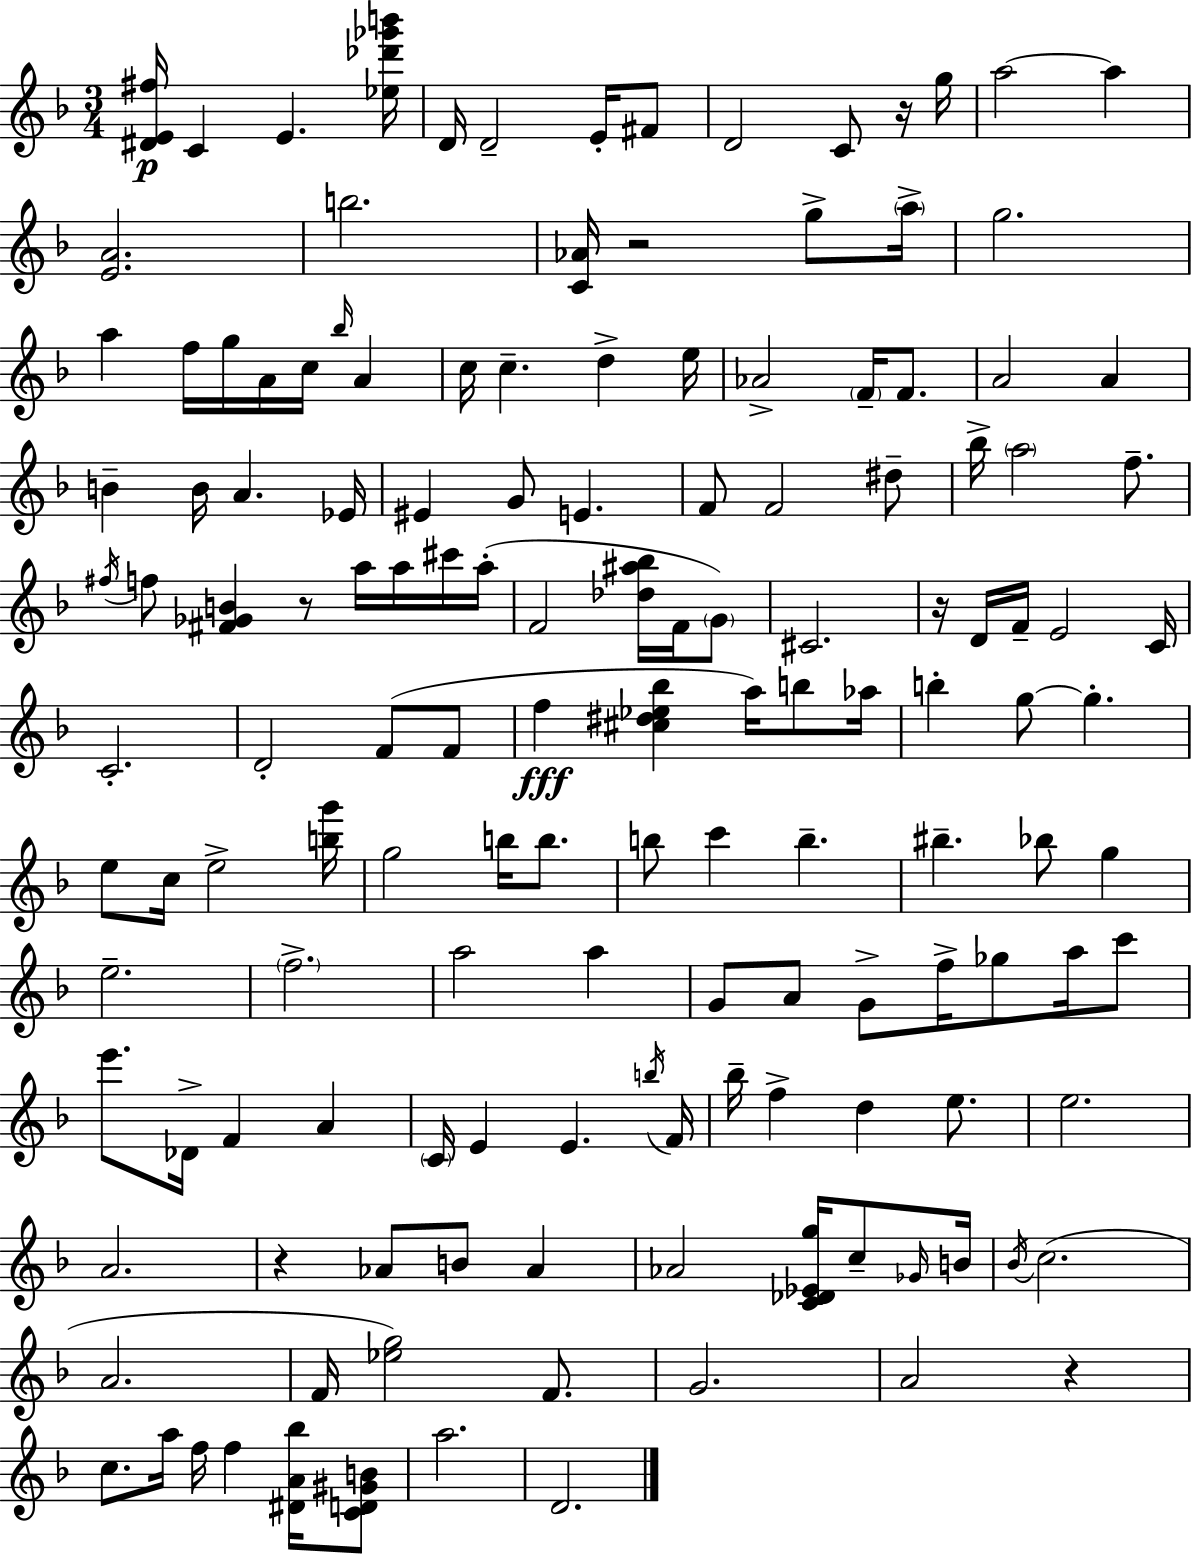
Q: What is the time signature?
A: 3/4